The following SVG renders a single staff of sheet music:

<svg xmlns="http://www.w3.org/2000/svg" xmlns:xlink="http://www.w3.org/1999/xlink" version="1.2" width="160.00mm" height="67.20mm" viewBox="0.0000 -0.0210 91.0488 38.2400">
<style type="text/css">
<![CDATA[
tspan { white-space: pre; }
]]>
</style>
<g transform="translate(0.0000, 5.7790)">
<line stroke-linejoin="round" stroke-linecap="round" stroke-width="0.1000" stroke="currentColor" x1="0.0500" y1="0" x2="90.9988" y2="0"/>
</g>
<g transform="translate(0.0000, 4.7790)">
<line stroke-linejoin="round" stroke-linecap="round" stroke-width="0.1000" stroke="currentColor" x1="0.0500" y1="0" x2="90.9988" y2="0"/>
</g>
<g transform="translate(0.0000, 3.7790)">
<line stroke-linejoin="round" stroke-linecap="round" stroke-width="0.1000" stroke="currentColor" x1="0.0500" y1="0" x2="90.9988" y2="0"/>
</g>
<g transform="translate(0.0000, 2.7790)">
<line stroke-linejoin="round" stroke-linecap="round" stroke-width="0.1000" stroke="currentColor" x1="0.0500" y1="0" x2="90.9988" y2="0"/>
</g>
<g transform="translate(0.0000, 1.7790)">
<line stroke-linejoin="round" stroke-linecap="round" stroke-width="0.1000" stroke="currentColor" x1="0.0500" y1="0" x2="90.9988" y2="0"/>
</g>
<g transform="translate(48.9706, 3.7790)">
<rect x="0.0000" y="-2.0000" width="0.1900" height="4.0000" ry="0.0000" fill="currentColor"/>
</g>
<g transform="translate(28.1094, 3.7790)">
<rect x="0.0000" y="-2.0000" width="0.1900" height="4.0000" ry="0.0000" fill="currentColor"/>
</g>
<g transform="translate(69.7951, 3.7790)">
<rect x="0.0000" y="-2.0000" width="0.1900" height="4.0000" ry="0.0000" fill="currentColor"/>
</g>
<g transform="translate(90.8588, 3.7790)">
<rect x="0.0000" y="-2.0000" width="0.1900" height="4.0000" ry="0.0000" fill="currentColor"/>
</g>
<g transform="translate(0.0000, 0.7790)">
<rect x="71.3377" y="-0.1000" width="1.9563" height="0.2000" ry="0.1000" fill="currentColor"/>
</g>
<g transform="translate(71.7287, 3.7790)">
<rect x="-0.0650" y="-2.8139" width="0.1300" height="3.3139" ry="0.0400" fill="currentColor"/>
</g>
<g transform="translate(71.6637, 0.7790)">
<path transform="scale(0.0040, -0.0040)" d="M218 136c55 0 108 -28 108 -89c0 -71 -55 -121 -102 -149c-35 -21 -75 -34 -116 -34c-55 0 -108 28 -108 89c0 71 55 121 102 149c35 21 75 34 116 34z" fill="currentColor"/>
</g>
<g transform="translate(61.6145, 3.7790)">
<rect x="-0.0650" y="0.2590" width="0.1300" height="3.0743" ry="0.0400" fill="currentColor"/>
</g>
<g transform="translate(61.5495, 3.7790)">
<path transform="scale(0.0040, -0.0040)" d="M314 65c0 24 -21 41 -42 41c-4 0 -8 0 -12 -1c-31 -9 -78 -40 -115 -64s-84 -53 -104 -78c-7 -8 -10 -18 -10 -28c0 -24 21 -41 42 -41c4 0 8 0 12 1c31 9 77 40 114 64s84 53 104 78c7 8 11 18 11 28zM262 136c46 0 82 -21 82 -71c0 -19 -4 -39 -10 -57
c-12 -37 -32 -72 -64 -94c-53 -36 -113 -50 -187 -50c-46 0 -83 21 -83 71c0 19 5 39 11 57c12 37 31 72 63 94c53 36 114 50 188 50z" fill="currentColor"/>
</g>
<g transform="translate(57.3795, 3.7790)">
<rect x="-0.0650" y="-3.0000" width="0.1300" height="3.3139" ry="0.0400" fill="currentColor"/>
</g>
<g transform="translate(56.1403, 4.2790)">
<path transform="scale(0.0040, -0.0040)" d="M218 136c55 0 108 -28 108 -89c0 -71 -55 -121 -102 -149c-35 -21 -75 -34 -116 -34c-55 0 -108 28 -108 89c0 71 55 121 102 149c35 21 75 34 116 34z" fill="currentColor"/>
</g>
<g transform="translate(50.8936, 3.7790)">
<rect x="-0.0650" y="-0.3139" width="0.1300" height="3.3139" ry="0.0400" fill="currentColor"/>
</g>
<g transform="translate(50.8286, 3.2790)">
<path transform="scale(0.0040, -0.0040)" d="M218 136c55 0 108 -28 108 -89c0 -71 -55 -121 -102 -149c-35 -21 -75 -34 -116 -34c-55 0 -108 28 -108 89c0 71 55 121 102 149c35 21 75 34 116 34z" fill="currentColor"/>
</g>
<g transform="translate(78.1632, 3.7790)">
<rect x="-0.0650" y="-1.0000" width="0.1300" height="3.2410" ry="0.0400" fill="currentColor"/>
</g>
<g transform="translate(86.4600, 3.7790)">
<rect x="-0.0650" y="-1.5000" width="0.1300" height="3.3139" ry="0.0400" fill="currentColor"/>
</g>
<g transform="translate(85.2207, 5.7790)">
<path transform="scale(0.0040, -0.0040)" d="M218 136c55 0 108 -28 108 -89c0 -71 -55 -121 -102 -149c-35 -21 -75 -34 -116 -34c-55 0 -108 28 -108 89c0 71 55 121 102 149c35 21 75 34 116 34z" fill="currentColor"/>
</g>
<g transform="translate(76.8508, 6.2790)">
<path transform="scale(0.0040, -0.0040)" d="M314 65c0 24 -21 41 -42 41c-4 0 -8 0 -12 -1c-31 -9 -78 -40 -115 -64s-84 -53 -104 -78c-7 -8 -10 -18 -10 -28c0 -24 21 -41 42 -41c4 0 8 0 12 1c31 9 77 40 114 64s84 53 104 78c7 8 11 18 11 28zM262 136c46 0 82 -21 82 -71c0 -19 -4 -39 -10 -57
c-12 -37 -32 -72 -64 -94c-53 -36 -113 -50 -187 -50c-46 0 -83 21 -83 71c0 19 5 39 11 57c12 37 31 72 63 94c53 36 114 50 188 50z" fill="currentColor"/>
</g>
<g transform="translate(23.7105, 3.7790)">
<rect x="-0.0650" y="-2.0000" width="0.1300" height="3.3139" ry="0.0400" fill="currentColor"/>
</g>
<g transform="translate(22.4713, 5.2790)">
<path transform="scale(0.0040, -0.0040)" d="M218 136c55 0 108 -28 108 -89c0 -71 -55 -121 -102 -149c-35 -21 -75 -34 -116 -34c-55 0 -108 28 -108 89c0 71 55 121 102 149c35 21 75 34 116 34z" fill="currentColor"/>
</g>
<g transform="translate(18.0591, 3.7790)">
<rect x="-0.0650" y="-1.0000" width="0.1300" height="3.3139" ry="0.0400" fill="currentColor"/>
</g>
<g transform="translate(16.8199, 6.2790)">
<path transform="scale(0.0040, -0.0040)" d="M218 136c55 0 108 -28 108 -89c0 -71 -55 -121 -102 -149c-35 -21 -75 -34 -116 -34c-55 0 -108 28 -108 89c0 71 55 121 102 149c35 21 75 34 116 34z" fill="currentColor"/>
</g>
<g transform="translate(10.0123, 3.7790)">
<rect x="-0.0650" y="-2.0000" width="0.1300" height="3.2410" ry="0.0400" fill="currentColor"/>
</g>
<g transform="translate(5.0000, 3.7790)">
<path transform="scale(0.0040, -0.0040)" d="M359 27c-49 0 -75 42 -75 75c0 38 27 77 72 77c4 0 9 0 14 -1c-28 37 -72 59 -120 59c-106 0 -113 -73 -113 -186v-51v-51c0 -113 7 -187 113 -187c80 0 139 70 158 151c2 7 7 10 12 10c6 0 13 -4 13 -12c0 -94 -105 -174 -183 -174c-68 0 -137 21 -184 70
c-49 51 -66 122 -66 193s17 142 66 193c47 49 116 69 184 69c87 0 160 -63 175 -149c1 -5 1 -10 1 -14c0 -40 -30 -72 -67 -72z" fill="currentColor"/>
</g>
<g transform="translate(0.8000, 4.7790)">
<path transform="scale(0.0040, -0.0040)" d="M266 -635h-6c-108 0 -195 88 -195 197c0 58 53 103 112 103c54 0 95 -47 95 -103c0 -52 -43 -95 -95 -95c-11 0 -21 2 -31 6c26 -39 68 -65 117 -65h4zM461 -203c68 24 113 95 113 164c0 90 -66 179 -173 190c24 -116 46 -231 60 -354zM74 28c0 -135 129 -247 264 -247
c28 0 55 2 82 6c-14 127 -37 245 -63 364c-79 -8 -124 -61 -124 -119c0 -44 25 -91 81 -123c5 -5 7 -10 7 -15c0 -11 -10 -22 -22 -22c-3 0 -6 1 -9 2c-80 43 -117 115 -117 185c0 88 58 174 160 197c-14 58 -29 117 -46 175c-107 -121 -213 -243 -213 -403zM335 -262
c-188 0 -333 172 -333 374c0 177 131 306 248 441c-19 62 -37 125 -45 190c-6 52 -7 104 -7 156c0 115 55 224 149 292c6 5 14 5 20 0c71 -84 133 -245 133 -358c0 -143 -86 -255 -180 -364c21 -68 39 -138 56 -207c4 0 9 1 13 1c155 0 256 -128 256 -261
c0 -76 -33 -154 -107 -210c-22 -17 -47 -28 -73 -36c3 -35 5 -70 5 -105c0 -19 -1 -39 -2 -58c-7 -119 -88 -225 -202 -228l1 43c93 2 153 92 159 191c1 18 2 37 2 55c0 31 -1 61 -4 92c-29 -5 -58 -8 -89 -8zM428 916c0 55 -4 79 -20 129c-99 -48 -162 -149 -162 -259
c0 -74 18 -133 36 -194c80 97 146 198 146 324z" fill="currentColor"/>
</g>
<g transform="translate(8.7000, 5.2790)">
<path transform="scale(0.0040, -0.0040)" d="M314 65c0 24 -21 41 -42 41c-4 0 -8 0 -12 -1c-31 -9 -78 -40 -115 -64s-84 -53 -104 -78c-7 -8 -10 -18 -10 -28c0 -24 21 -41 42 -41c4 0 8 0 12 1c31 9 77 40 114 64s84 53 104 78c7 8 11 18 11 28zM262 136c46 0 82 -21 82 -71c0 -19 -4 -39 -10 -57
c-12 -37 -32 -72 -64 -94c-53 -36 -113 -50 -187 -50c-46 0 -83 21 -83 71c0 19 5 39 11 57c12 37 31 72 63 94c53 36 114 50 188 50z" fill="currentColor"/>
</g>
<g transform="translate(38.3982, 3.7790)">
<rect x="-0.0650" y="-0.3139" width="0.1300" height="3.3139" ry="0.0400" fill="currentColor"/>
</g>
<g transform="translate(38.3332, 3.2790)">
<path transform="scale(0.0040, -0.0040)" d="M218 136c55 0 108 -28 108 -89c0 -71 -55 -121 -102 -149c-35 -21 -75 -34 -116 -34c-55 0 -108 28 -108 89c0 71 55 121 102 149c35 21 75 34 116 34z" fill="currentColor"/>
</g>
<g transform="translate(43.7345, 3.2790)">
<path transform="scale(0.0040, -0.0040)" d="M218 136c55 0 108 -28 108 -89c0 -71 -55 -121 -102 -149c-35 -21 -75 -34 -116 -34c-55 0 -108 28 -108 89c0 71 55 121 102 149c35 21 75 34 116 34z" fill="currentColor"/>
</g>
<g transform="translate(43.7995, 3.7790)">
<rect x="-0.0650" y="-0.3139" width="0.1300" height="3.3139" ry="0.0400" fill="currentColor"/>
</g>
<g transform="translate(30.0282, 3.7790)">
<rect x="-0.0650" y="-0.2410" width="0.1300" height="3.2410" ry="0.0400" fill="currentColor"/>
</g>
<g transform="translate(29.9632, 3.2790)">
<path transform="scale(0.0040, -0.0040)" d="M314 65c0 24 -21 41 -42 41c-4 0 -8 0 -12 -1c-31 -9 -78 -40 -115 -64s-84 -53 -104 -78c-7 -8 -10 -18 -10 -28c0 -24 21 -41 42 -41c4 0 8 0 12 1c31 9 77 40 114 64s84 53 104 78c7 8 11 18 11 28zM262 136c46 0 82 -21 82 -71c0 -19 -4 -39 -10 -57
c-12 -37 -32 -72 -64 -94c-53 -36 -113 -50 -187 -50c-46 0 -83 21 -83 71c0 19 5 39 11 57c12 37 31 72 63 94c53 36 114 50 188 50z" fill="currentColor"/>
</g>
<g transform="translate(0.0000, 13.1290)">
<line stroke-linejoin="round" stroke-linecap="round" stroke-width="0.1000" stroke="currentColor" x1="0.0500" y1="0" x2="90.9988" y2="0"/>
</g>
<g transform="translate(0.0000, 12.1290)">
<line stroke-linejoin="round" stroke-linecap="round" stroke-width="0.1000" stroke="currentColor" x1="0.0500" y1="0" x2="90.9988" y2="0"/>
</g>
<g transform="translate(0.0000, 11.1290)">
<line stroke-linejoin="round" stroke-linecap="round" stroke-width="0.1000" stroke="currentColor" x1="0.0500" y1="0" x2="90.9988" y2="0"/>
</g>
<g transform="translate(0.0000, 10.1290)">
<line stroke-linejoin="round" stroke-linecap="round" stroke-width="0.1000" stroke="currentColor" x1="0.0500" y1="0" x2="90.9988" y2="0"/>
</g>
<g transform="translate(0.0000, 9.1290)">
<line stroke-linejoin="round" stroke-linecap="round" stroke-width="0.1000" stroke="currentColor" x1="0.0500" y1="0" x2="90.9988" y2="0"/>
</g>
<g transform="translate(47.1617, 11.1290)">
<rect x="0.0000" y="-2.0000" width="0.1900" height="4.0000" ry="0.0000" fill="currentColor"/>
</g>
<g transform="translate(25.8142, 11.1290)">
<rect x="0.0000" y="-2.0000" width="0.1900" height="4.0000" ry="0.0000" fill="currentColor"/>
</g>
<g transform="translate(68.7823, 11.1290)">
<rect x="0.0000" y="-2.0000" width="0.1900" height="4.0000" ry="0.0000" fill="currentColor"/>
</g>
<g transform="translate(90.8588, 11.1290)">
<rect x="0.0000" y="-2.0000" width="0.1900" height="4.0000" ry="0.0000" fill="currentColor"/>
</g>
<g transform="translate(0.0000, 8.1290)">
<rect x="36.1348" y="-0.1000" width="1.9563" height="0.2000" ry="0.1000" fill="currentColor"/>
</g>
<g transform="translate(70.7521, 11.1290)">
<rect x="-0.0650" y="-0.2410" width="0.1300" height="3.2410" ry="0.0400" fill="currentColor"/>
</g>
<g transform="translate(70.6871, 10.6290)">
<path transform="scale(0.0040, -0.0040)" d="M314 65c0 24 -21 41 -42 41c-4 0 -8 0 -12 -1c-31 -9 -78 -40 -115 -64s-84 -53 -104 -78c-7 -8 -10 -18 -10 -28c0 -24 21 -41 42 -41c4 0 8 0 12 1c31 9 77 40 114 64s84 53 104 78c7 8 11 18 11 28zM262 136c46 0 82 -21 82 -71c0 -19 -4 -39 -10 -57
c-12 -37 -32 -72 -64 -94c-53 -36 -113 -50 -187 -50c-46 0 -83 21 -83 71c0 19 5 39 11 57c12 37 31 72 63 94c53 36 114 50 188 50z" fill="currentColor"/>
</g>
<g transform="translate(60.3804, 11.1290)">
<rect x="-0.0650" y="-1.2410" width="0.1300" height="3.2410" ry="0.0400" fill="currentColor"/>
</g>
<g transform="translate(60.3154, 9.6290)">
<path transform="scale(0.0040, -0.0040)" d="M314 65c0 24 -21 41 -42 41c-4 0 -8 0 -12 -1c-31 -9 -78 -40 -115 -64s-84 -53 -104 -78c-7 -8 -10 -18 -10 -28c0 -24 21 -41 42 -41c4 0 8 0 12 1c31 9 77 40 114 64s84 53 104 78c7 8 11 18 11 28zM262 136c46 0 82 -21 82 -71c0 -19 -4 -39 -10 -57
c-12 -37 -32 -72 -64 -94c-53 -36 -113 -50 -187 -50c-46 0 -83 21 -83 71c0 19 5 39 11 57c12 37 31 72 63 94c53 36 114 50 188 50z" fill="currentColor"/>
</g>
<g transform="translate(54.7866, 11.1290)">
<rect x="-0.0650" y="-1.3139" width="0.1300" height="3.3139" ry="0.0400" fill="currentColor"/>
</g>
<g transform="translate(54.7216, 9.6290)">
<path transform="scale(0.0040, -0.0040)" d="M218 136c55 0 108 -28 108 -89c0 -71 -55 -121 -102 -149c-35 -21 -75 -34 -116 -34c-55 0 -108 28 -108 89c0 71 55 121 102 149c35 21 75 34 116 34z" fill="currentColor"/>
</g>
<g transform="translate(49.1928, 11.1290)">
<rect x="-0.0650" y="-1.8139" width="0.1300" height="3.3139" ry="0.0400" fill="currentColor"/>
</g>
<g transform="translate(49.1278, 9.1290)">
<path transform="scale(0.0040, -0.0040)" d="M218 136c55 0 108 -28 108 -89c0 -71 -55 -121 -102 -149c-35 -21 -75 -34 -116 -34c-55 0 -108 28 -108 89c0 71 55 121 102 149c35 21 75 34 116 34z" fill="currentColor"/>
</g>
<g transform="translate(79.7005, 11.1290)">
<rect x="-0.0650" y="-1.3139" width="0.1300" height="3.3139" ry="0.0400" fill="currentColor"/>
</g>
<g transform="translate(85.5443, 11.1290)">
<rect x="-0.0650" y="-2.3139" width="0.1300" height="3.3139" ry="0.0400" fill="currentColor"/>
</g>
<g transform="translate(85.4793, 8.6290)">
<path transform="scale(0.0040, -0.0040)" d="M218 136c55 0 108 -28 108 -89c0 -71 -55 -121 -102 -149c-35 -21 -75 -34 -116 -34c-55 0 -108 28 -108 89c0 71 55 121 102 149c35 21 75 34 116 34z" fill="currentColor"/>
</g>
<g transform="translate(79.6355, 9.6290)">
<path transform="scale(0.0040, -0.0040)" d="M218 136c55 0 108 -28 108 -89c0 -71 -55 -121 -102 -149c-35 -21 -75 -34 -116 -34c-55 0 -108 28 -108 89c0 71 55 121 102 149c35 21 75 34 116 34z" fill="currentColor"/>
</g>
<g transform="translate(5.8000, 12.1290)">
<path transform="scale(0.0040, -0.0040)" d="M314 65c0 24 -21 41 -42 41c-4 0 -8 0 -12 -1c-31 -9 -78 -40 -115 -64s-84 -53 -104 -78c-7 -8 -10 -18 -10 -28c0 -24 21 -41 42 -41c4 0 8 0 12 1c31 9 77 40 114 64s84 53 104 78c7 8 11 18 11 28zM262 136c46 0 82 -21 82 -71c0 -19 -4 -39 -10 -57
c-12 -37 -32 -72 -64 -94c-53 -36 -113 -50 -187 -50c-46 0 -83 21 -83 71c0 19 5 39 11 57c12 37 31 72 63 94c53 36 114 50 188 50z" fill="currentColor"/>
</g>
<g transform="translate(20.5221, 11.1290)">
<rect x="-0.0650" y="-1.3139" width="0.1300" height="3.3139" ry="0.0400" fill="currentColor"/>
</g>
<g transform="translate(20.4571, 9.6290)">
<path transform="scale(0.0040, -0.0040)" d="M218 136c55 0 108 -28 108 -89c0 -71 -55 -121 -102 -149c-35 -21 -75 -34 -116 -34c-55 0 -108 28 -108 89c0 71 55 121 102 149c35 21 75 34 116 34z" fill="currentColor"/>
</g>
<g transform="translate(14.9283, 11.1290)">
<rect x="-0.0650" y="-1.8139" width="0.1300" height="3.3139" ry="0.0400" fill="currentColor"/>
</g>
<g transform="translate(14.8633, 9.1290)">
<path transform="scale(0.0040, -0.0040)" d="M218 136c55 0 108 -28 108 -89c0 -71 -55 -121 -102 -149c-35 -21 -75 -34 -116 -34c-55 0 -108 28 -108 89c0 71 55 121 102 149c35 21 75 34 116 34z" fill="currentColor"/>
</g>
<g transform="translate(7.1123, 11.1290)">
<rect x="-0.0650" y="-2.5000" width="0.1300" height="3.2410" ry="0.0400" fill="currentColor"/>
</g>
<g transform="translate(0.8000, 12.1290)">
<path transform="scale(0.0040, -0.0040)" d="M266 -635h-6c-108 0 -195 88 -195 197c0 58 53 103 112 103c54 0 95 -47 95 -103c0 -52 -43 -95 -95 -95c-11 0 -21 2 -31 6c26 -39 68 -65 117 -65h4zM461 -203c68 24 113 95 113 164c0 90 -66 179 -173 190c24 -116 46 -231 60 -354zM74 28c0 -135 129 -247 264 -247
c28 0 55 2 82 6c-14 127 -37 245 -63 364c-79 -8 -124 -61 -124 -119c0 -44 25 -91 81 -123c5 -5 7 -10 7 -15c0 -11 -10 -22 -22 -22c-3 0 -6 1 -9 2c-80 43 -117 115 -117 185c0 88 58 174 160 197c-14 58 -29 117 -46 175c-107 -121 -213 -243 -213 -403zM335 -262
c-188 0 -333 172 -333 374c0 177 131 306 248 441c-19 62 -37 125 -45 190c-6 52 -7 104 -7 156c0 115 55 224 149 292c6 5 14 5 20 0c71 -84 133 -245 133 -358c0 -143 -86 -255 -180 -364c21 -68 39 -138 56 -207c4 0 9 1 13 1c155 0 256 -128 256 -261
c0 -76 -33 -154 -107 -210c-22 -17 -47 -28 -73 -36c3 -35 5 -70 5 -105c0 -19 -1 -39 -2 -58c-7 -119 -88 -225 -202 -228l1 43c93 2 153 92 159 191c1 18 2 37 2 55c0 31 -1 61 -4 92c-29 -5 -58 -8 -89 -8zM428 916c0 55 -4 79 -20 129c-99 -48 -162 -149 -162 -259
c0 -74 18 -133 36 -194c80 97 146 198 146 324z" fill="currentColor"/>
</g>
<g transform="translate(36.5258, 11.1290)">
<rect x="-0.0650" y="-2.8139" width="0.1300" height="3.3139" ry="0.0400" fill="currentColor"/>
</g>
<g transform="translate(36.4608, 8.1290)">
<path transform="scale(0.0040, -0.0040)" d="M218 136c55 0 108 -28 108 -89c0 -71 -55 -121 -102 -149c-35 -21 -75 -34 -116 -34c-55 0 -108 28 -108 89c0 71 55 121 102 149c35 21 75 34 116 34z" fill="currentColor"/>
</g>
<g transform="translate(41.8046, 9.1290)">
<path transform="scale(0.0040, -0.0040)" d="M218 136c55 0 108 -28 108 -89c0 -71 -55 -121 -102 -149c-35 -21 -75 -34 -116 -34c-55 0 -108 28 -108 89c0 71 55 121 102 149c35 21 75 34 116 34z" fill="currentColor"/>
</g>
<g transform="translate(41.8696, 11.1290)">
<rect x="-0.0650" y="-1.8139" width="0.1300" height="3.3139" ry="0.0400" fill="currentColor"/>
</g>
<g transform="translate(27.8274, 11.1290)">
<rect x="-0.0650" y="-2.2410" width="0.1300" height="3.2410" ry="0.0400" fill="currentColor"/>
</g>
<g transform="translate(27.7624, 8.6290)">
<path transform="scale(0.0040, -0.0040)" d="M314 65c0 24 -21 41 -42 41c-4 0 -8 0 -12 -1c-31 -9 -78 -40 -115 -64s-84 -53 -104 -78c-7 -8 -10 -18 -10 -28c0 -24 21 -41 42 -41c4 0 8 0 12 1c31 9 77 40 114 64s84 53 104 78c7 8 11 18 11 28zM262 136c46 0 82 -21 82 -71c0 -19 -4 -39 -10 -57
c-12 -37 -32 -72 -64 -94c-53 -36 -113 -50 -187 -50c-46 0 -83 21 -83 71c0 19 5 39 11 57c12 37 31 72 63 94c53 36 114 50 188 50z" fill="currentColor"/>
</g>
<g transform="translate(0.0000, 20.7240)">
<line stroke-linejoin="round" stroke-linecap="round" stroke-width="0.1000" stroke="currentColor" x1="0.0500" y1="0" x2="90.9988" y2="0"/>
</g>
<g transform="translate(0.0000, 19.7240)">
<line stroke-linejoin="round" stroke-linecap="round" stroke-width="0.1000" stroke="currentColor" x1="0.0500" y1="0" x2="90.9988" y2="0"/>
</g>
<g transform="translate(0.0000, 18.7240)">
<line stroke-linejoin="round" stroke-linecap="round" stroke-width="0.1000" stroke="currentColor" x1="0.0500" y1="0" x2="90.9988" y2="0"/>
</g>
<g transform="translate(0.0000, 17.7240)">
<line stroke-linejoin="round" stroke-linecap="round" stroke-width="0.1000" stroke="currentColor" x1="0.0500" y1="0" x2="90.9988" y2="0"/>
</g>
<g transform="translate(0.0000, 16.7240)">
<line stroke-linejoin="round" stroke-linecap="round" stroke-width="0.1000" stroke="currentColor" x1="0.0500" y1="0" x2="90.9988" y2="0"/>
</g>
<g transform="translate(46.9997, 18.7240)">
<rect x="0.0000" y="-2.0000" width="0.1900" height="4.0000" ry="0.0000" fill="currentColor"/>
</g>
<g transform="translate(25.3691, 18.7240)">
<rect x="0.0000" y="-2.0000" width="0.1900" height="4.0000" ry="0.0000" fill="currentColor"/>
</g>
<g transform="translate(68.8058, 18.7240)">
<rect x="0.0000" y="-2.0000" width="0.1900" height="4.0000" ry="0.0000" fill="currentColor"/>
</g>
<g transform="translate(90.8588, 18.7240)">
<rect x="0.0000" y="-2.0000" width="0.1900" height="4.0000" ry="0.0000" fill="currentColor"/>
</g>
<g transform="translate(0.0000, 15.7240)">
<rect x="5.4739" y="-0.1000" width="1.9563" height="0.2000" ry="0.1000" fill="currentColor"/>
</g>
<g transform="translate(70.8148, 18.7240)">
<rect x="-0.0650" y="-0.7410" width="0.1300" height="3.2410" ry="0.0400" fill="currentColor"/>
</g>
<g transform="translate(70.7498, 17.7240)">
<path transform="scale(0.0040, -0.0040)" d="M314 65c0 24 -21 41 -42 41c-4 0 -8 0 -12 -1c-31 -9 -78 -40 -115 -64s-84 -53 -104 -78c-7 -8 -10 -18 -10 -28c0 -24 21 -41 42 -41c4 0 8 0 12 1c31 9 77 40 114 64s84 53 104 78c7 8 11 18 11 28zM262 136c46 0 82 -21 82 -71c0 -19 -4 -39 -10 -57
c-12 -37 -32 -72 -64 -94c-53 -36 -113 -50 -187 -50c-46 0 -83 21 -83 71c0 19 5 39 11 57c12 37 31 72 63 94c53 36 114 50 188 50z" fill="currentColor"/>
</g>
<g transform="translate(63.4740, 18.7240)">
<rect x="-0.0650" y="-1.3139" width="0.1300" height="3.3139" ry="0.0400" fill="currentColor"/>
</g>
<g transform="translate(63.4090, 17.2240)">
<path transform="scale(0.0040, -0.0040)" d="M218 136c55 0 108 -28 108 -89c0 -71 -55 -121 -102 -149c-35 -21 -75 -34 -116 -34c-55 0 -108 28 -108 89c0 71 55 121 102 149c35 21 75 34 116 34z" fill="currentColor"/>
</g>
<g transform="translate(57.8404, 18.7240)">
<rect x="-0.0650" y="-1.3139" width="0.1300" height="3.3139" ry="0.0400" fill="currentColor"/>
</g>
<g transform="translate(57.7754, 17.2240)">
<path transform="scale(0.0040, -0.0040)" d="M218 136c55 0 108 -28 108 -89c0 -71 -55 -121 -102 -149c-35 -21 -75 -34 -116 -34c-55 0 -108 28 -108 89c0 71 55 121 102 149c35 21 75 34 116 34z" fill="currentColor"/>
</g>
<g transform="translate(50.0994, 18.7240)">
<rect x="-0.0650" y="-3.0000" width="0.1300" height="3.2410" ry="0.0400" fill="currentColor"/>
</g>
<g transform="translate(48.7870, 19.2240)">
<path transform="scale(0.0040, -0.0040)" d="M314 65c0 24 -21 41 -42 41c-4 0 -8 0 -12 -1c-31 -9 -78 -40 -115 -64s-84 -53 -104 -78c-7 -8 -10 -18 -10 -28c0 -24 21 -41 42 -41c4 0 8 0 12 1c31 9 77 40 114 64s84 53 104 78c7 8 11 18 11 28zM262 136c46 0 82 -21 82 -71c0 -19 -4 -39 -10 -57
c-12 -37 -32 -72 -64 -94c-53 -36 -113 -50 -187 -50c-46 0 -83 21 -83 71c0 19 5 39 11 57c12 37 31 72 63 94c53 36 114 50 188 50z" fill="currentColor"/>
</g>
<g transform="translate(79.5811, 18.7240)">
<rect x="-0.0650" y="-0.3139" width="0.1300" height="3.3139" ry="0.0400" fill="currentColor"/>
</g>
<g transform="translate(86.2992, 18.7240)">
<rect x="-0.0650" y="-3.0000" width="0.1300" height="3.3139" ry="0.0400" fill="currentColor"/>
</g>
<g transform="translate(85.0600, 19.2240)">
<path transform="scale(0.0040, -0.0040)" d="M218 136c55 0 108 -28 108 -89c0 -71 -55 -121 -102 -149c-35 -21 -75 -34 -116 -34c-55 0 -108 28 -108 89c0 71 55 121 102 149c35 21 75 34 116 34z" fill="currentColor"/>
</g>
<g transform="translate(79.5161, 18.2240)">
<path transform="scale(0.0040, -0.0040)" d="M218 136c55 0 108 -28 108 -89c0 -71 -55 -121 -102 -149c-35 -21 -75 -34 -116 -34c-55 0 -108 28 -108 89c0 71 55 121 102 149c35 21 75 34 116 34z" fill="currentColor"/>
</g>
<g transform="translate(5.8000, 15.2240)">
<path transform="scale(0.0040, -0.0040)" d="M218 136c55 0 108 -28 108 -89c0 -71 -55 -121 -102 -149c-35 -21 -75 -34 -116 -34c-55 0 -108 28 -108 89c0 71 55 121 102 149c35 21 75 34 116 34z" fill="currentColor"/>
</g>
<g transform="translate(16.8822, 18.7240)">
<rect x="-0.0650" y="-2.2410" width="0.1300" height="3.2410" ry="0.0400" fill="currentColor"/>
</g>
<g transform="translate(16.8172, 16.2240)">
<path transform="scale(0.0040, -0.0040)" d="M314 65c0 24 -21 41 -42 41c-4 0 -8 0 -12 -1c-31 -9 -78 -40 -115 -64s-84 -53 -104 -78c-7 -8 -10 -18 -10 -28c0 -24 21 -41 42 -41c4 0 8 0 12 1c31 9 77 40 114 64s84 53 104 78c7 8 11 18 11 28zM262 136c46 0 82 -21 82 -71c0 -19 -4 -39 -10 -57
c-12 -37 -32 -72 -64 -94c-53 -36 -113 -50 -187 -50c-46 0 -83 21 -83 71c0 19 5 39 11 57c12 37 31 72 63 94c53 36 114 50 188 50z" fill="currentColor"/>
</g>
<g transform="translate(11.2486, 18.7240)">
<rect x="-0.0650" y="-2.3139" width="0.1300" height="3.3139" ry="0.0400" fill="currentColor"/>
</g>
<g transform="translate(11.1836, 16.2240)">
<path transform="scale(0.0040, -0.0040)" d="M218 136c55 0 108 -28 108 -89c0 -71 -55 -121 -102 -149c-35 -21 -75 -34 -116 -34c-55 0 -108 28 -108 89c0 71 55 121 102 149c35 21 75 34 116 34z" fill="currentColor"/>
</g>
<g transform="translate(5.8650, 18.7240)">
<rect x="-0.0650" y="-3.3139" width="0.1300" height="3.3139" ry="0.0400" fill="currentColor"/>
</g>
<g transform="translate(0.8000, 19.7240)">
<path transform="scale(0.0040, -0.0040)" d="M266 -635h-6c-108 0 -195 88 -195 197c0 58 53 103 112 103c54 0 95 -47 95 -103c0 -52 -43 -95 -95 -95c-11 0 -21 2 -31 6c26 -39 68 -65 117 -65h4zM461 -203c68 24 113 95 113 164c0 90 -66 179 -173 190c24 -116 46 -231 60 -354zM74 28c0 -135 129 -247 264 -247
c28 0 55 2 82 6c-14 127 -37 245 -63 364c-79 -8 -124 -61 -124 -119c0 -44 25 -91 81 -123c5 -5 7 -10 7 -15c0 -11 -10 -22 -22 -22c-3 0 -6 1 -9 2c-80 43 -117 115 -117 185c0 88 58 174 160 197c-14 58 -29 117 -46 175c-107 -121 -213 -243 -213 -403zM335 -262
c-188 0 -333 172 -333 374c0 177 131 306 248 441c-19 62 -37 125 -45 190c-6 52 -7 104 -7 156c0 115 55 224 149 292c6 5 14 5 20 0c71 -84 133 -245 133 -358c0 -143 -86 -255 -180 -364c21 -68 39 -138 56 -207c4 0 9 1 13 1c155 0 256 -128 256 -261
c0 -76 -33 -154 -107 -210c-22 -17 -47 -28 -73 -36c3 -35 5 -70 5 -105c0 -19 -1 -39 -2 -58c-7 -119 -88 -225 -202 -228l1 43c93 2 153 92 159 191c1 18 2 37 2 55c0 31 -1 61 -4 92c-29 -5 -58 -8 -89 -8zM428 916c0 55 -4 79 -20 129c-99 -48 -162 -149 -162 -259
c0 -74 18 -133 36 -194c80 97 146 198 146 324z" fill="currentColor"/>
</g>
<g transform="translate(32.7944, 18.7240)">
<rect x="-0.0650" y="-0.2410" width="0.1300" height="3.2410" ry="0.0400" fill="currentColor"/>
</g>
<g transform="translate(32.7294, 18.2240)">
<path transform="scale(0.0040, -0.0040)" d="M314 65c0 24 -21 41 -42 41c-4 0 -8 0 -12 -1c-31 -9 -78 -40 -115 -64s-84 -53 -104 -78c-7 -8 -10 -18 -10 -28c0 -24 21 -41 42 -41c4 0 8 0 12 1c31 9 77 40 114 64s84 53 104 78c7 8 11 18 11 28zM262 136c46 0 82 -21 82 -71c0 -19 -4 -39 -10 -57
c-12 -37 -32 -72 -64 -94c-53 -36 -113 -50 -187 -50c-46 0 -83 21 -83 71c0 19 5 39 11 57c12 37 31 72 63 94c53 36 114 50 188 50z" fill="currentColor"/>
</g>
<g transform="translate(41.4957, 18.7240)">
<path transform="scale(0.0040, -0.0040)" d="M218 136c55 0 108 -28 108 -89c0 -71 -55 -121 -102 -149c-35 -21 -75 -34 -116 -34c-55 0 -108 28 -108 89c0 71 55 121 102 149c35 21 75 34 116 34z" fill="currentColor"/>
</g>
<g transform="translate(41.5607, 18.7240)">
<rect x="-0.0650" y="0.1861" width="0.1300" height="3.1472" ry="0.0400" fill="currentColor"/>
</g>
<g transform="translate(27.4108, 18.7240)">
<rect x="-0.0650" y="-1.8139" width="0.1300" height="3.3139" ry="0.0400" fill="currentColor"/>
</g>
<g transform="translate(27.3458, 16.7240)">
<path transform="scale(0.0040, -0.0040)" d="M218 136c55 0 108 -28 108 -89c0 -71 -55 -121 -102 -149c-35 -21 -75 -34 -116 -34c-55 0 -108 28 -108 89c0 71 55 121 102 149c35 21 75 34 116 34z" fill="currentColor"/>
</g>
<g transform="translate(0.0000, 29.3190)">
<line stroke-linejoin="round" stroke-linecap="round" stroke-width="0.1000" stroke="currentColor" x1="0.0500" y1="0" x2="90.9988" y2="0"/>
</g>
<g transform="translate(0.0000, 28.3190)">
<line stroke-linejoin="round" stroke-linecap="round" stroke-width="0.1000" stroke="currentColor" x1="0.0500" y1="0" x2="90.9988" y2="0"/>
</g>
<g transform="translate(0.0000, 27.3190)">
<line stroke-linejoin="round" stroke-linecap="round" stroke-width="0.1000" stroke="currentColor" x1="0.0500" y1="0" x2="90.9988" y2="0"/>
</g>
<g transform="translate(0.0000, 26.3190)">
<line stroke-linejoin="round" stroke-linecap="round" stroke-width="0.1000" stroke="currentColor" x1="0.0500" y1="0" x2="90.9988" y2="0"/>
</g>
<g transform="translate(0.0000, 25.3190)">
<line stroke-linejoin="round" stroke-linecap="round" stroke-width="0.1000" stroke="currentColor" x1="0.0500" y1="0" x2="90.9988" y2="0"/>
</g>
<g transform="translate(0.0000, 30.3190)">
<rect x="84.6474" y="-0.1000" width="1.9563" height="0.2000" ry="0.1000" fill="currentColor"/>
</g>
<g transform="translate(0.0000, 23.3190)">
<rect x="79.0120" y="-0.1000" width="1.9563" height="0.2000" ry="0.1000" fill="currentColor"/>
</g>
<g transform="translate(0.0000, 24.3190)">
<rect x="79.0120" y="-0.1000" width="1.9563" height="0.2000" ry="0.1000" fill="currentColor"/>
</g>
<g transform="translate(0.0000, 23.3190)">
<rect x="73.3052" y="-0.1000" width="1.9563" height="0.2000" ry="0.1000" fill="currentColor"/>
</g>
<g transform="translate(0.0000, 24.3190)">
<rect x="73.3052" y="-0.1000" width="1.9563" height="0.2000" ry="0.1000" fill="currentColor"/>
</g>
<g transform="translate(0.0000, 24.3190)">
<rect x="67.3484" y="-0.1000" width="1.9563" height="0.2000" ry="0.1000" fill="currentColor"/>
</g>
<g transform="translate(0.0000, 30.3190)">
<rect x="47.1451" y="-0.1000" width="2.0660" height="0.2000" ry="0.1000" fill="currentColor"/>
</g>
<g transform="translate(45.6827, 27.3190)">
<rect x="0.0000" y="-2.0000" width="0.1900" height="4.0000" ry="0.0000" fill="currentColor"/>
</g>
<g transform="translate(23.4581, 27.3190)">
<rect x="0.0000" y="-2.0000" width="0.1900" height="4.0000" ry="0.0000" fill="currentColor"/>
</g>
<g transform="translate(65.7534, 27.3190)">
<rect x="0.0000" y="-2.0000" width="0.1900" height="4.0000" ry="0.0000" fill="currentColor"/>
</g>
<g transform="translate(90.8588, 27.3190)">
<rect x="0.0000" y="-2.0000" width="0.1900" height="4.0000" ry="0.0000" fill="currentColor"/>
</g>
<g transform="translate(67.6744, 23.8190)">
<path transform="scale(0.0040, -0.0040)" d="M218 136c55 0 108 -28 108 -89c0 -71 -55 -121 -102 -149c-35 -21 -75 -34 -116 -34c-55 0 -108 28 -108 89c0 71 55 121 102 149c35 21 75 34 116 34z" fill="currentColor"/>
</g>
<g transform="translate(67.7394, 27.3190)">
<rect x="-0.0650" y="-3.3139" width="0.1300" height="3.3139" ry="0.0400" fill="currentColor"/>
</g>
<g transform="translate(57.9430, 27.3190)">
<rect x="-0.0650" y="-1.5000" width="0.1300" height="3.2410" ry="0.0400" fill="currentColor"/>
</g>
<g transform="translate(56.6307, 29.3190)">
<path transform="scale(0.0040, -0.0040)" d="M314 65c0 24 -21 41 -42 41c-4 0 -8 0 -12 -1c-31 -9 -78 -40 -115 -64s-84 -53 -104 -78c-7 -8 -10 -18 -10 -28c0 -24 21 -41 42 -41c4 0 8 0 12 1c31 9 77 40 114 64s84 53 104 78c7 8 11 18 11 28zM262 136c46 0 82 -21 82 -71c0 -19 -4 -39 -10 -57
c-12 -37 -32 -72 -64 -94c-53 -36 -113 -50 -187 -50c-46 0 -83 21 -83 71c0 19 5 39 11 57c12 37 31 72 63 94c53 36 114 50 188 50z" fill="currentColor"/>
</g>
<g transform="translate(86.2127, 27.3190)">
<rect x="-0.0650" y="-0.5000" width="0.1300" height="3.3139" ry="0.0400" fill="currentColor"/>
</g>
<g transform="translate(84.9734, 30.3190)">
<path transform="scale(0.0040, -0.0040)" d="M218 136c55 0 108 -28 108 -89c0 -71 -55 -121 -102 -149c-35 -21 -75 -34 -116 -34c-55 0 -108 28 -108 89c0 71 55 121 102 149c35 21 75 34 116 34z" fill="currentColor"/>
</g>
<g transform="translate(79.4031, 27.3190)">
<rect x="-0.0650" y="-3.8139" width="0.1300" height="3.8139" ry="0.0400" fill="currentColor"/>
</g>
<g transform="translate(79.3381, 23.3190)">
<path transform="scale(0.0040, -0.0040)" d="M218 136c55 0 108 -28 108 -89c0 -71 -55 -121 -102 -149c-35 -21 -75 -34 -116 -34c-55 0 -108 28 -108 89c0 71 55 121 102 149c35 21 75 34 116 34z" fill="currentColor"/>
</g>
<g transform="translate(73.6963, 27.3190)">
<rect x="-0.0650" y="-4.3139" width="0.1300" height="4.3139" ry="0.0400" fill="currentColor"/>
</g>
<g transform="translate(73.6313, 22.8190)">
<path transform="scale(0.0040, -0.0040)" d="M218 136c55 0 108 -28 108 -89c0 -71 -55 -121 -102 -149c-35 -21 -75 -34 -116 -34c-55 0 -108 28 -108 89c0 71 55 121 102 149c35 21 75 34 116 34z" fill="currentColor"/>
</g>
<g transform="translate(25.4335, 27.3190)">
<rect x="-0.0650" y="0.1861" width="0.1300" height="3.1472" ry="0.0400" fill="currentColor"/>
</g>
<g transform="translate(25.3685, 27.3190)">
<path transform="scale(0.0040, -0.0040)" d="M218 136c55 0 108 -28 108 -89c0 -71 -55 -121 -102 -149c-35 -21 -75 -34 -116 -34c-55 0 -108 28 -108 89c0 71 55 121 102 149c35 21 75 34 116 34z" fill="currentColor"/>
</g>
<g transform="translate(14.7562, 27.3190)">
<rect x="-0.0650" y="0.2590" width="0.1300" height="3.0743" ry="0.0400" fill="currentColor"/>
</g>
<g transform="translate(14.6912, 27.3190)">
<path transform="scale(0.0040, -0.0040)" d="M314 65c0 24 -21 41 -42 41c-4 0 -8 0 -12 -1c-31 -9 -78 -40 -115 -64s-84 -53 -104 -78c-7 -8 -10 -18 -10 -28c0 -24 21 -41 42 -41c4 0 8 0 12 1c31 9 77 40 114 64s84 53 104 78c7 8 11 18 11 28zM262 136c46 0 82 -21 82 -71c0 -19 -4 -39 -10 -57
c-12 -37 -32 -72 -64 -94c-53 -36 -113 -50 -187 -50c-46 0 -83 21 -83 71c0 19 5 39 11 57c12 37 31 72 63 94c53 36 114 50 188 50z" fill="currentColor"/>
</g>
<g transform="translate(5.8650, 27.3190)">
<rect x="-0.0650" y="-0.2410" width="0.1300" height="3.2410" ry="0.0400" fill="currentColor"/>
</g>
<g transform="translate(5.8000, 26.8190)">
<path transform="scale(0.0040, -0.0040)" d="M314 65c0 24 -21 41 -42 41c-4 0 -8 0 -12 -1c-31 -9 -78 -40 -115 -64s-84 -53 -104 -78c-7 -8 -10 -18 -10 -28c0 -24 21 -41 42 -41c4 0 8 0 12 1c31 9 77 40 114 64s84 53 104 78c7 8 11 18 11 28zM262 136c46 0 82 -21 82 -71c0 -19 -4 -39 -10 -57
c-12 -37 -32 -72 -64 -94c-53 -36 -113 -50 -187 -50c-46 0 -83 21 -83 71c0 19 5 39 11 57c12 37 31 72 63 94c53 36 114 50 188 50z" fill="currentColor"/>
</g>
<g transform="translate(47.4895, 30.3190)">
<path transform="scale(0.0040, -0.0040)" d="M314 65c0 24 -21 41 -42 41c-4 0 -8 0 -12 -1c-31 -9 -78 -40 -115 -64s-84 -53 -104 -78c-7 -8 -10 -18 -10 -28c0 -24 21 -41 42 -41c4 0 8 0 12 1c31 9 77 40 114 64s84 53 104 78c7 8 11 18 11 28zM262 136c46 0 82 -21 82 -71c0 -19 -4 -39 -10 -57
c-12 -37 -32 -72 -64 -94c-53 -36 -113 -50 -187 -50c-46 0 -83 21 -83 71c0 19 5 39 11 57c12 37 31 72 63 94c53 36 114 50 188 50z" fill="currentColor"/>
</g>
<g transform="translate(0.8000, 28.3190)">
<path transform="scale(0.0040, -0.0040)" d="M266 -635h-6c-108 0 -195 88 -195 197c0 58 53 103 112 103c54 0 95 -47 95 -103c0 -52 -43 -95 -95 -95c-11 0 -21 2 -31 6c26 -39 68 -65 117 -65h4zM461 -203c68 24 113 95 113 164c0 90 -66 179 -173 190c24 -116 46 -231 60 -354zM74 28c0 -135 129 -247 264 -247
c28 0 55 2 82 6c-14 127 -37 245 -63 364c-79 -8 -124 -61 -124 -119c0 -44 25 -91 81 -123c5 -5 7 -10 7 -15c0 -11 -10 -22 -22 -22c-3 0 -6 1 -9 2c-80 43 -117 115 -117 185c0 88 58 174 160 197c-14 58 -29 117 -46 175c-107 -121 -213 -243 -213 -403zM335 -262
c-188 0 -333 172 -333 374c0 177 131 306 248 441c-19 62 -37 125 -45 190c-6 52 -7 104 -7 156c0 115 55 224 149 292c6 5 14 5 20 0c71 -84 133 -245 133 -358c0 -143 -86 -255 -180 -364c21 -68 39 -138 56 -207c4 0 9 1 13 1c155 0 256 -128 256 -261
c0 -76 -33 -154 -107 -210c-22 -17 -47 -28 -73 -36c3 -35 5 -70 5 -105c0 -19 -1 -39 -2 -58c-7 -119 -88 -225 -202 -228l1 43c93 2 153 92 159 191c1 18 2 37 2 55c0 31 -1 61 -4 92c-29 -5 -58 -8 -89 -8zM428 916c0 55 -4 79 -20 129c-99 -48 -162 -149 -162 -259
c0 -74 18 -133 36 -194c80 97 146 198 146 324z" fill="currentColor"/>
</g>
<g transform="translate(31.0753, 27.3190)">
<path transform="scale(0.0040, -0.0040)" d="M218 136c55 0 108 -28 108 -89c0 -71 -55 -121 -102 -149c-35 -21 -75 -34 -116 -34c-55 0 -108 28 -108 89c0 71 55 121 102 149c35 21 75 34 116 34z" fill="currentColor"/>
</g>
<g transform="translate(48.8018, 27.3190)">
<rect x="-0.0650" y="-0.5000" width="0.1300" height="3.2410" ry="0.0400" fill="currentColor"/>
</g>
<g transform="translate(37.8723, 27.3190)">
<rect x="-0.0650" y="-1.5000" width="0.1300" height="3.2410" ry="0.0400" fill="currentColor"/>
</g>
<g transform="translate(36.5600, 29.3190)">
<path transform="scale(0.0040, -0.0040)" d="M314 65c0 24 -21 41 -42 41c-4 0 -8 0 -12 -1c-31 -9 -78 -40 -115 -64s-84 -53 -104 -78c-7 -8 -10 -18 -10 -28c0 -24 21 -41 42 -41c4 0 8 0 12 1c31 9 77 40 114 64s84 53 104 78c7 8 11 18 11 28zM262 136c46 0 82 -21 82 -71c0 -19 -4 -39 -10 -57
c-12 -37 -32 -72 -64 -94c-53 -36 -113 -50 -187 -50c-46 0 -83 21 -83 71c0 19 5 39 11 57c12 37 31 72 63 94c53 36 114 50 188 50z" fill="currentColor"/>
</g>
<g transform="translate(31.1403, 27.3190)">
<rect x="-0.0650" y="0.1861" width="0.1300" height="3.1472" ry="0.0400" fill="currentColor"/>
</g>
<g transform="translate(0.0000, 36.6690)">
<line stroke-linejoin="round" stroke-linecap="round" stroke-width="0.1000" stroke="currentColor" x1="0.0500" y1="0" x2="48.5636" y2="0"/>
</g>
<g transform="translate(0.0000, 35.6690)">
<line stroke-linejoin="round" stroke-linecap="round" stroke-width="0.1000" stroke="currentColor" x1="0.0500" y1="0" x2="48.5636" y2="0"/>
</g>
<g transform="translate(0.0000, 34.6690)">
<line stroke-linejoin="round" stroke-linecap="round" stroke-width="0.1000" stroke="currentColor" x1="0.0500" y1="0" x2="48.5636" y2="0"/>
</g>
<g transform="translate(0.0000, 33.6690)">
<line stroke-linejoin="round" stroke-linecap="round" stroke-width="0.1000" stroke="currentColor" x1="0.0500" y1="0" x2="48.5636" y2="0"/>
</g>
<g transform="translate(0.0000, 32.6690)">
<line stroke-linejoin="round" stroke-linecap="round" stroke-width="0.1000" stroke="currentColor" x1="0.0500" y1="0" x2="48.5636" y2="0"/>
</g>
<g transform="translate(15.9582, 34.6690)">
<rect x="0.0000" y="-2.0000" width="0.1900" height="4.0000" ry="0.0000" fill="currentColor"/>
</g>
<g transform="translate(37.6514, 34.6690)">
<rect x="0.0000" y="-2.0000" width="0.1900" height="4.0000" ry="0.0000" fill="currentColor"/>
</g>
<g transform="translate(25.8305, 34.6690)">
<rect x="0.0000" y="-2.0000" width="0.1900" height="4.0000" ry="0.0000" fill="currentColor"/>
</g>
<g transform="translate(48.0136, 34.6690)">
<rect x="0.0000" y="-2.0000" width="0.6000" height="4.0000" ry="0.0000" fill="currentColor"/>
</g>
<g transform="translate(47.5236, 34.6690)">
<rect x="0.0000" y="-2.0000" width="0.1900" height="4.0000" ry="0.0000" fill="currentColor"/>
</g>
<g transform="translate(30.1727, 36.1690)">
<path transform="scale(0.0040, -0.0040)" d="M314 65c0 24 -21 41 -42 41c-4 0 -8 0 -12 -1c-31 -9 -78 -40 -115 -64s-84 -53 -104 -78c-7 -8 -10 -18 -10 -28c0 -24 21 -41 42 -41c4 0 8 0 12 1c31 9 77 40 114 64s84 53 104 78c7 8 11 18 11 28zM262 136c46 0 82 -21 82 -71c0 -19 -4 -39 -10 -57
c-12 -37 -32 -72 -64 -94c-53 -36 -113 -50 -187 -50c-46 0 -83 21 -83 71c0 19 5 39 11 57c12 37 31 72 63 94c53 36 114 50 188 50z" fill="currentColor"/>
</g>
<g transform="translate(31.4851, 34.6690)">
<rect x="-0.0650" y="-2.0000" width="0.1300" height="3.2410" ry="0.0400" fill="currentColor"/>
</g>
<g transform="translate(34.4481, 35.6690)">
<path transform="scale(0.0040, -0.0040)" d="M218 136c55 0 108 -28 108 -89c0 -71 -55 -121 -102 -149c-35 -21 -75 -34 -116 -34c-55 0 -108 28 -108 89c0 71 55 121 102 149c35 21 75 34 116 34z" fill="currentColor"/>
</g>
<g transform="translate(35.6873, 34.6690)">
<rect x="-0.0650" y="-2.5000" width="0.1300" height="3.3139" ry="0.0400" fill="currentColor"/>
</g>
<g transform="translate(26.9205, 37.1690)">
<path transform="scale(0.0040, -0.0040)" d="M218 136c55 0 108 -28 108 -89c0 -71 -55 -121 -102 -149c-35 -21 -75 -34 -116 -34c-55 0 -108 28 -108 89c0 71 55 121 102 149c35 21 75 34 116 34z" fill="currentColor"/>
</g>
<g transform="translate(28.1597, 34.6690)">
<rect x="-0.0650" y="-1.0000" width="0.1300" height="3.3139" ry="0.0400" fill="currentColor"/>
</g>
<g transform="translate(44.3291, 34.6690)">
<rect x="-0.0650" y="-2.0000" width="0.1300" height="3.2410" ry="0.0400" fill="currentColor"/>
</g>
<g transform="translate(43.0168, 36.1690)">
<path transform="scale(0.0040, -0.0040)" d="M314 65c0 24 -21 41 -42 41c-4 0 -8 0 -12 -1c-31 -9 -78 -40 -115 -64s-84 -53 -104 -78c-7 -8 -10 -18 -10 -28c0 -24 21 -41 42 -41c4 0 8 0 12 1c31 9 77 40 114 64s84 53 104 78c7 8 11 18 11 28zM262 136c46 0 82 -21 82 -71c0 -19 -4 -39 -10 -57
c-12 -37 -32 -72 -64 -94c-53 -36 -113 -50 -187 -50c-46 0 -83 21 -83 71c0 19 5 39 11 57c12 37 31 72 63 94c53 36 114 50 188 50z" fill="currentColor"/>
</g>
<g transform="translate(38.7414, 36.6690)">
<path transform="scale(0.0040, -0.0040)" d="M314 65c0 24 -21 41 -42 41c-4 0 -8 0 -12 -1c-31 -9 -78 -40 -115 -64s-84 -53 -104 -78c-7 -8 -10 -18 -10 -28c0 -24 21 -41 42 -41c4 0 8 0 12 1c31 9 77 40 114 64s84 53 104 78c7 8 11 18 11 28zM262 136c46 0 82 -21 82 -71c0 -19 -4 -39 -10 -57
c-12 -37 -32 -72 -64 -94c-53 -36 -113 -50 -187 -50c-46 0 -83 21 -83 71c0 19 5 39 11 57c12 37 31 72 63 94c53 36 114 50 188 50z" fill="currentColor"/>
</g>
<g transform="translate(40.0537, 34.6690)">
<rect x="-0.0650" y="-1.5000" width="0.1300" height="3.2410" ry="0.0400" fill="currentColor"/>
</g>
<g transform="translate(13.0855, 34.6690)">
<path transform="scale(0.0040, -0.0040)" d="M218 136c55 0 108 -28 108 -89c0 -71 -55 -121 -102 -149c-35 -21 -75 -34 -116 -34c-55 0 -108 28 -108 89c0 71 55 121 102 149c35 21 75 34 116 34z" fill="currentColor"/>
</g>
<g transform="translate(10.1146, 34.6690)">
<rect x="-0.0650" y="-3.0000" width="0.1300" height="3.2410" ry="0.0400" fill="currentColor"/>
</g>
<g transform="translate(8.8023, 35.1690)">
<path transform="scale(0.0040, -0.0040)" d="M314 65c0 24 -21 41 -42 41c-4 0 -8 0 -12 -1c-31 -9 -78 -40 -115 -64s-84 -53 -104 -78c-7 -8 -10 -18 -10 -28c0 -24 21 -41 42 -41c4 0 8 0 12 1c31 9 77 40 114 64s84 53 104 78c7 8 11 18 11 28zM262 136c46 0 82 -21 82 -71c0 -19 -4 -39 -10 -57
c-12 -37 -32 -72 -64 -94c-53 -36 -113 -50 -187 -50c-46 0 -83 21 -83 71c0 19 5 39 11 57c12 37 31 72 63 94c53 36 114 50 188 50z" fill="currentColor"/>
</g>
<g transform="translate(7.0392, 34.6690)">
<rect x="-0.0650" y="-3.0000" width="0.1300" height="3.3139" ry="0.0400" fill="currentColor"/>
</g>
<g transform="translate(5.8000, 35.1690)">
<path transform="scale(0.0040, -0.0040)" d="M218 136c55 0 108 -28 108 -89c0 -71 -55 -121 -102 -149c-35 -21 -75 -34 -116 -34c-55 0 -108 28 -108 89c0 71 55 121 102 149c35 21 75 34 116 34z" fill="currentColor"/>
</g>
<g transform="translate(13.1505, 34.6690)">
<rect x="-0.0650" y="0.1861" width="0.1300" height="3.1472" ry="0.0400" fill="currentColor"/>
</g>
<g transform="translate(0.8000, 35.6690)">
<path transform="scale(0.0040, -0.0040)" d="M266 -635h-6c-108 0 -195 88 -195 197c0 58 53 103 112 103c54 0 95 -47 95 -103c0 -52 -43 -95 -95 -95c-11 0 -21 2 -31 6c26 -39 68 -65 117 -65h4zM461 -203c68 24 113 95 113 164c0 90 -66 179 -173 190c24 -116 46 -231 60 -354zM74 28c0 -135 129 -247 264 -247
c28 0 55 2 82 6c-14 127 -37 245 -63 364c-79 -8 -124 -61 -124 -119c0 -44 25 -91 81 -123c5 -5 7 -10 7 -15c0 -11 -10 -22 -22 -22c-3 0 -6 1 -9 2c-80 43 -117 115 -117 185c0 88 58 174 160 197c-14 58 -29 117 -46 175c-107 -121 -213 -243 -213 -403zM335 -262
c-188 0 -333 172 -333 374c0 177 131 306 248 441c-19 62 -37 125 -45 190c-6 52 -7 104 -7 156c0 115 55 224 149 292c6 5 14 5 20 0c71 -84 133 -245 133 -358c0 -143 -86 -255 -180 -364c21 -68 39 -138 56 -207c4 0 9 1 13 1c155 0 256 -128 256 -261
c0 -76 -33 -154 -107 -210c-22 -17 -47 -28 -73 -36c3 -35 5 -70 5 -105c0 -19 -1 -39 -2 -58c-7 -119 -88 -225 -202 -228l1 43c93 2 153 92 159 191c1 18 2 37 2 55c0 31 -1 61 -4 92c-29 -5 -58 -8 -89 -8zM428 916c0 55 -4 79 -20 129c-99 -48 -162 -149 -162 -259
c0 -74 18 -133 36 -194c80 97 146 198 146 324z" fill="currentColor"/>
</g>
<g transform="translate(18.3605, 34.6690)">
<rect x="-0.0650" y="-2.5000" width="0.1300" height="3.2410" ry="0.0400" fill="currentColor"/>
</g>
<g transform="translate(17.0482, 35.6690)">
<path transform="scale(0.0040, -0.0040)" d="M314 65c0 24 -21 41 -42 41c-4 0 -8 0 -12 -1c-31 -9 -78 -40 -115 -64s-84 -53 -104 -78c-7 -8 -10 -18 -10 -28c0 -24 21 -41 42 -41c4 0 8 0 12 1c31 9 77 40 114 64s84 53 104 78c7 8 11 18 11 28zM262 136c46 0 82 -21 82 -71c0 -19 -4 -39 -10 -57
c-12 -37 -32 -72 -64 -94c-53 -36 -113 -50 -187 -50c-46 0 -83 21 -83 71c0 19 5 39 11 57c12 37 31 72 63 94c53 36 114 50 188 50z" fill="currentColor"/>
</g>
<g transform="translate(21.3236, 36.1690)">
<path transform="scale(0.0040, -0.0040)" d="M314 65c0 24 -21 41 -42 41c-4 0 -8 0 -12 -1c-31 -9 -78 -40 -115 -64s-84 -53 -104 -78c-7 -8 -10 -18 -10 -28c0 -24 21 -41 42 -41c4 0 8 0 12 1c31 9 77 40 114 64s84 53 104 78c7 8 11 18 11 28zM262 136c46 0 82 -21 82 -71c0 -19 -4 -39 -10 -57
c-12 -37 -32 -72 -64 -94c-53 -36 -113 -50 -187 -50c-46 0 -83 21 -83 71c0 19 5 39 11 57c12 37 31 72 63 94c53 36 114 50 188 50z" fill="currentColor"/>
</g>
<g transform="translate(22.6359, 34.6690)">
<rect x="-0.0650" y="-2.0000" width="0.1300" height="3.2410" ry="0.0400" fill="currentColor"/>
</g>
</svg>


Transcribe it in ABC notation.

X:1
T:
M:C
L:1/8
K:C
F4 D2 F2 | c4 c2 c2 | c2 A2 B4 | a2 D4 E2 |
G4 f2 e2 | g4 a2 f2 | f2 e2 e4 | c4 e2 g2 |
b2 g2 g4 | f2 c4 B2 | A4 e2 e2 | d4 c2 A2 |
c4 B4 | B2 B2 E4 | C4 E4 | b2 d'2 c'2 C2 |
A2 A4 B2 | G4 F4 | D2 F4 G2 | E4 F4 |]